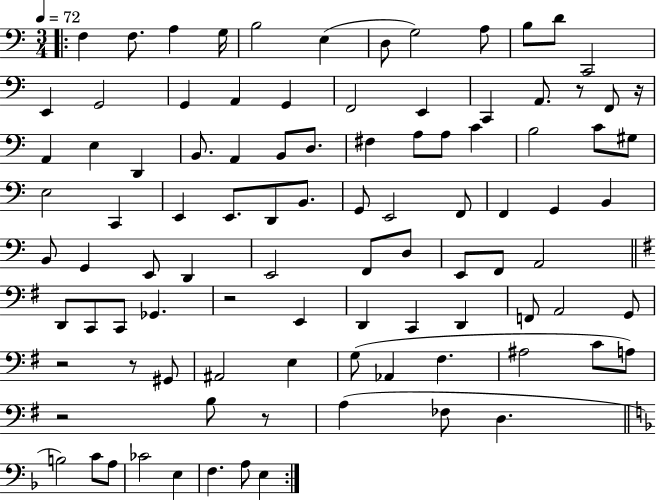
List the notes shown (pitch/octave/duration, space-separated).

F3/q F3/e. A3/q G3/s B3/h E3/q D3/e G3/h A3/e B3/e D4/e C2/h E2/q G2/h G2/q A2/q G2/q F2/h E2/q C2/q A2/e. R/e F2/e R/s A2/q E3/q D2/q B2/e. A2/q B2/e D3/e. F#3/q A3/e A3/e C4/q B3/h C4/e G#3/e E3/h C2/q E2/q E2/e. D2/e B2/e. G2/e E2/h F2/e F2/q G2/q B2/q B2/e G2/q E2/e D2/q E2/h F2/e D3/e E2/e F2/e A2/h D2/e C2/e C2/e Gb2/q. R/h E2/q D2/q C2/q D2/q F2/e A2/h G2/e R/h R/e G#2/e A#2/h E3/q G3/e Ab2/q F#3/q. A#3/h C4/e A3/e R/h B3/e R/e A3/q Fb3/e D3/q. B3/h C4/e A3/e Cb4/h E3/q F3/q. A3/e E3/q